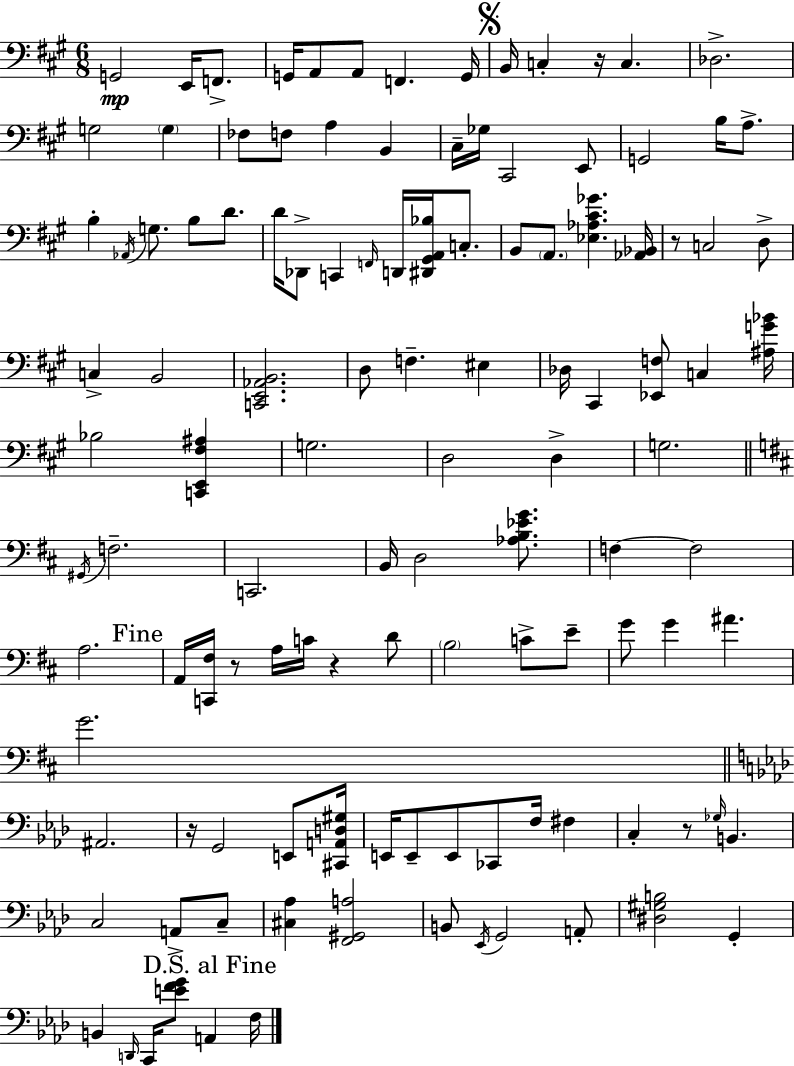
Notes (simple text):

G2/h E2/s F2/e. G2/s A2/e A2/e F2/q. G2/s B2/s C3/q R/s C3/q. Db3/h. G3/h G3/q Fb3/e F3/e A3/q B2/q C#3/s Gb3/s C#2/h E2/e G2/h B3/s A3/e. B3/q {Ab2/s} G3/e. B3/e D4/e. D4/s Db2/e C2/q {F2/s} D2/s [D#2,G#2,A2,Bb3]/s C3/e. B2/e A2/e. [Eb3,Ab3,C#4,Gb4]/q. [Ab2,Bb2]/s R/e C3/h D3/e C3/q B2/h [C2,E2,Ab2,B2]/h. D3/e F3/q. E#3/q Db3/s C#2/q [Eb2,F3]/e C3/q [A#3,G4,Bb4]/s Bb3/h [C2,E2,F#3,A#3]/q G3/h. D3/h D3/q G3/h. {G#2/s} F3/h. C2/h. B2/s D3/h [Ab3,B3,Eb4,G4]/e. F3/q F3/h A3/h. A2/s [C2,F#3]/s R/e A3/s C4/s R/q D4/e B3/h C4/e E4/e G4/e G4/q A#4/q. G4/h. A#2/h. R/s G2/h E2/e [C#2,A2,D3,G#3]/s E2/s E2/e E2/e Cb2/e F3/s F#3/q C3/q R/e {Gb3/s} B2/q. C3/h A2/e C3/e [C#3,Ab3]/q [F2,G#2,A3]/h B2/e {Eb2/s} G2/h A2/e [D#3,G#3,B3]/h G2/q B2/q {D2/s} C2/s [E4,F4,G4]/e A2/q F3/s